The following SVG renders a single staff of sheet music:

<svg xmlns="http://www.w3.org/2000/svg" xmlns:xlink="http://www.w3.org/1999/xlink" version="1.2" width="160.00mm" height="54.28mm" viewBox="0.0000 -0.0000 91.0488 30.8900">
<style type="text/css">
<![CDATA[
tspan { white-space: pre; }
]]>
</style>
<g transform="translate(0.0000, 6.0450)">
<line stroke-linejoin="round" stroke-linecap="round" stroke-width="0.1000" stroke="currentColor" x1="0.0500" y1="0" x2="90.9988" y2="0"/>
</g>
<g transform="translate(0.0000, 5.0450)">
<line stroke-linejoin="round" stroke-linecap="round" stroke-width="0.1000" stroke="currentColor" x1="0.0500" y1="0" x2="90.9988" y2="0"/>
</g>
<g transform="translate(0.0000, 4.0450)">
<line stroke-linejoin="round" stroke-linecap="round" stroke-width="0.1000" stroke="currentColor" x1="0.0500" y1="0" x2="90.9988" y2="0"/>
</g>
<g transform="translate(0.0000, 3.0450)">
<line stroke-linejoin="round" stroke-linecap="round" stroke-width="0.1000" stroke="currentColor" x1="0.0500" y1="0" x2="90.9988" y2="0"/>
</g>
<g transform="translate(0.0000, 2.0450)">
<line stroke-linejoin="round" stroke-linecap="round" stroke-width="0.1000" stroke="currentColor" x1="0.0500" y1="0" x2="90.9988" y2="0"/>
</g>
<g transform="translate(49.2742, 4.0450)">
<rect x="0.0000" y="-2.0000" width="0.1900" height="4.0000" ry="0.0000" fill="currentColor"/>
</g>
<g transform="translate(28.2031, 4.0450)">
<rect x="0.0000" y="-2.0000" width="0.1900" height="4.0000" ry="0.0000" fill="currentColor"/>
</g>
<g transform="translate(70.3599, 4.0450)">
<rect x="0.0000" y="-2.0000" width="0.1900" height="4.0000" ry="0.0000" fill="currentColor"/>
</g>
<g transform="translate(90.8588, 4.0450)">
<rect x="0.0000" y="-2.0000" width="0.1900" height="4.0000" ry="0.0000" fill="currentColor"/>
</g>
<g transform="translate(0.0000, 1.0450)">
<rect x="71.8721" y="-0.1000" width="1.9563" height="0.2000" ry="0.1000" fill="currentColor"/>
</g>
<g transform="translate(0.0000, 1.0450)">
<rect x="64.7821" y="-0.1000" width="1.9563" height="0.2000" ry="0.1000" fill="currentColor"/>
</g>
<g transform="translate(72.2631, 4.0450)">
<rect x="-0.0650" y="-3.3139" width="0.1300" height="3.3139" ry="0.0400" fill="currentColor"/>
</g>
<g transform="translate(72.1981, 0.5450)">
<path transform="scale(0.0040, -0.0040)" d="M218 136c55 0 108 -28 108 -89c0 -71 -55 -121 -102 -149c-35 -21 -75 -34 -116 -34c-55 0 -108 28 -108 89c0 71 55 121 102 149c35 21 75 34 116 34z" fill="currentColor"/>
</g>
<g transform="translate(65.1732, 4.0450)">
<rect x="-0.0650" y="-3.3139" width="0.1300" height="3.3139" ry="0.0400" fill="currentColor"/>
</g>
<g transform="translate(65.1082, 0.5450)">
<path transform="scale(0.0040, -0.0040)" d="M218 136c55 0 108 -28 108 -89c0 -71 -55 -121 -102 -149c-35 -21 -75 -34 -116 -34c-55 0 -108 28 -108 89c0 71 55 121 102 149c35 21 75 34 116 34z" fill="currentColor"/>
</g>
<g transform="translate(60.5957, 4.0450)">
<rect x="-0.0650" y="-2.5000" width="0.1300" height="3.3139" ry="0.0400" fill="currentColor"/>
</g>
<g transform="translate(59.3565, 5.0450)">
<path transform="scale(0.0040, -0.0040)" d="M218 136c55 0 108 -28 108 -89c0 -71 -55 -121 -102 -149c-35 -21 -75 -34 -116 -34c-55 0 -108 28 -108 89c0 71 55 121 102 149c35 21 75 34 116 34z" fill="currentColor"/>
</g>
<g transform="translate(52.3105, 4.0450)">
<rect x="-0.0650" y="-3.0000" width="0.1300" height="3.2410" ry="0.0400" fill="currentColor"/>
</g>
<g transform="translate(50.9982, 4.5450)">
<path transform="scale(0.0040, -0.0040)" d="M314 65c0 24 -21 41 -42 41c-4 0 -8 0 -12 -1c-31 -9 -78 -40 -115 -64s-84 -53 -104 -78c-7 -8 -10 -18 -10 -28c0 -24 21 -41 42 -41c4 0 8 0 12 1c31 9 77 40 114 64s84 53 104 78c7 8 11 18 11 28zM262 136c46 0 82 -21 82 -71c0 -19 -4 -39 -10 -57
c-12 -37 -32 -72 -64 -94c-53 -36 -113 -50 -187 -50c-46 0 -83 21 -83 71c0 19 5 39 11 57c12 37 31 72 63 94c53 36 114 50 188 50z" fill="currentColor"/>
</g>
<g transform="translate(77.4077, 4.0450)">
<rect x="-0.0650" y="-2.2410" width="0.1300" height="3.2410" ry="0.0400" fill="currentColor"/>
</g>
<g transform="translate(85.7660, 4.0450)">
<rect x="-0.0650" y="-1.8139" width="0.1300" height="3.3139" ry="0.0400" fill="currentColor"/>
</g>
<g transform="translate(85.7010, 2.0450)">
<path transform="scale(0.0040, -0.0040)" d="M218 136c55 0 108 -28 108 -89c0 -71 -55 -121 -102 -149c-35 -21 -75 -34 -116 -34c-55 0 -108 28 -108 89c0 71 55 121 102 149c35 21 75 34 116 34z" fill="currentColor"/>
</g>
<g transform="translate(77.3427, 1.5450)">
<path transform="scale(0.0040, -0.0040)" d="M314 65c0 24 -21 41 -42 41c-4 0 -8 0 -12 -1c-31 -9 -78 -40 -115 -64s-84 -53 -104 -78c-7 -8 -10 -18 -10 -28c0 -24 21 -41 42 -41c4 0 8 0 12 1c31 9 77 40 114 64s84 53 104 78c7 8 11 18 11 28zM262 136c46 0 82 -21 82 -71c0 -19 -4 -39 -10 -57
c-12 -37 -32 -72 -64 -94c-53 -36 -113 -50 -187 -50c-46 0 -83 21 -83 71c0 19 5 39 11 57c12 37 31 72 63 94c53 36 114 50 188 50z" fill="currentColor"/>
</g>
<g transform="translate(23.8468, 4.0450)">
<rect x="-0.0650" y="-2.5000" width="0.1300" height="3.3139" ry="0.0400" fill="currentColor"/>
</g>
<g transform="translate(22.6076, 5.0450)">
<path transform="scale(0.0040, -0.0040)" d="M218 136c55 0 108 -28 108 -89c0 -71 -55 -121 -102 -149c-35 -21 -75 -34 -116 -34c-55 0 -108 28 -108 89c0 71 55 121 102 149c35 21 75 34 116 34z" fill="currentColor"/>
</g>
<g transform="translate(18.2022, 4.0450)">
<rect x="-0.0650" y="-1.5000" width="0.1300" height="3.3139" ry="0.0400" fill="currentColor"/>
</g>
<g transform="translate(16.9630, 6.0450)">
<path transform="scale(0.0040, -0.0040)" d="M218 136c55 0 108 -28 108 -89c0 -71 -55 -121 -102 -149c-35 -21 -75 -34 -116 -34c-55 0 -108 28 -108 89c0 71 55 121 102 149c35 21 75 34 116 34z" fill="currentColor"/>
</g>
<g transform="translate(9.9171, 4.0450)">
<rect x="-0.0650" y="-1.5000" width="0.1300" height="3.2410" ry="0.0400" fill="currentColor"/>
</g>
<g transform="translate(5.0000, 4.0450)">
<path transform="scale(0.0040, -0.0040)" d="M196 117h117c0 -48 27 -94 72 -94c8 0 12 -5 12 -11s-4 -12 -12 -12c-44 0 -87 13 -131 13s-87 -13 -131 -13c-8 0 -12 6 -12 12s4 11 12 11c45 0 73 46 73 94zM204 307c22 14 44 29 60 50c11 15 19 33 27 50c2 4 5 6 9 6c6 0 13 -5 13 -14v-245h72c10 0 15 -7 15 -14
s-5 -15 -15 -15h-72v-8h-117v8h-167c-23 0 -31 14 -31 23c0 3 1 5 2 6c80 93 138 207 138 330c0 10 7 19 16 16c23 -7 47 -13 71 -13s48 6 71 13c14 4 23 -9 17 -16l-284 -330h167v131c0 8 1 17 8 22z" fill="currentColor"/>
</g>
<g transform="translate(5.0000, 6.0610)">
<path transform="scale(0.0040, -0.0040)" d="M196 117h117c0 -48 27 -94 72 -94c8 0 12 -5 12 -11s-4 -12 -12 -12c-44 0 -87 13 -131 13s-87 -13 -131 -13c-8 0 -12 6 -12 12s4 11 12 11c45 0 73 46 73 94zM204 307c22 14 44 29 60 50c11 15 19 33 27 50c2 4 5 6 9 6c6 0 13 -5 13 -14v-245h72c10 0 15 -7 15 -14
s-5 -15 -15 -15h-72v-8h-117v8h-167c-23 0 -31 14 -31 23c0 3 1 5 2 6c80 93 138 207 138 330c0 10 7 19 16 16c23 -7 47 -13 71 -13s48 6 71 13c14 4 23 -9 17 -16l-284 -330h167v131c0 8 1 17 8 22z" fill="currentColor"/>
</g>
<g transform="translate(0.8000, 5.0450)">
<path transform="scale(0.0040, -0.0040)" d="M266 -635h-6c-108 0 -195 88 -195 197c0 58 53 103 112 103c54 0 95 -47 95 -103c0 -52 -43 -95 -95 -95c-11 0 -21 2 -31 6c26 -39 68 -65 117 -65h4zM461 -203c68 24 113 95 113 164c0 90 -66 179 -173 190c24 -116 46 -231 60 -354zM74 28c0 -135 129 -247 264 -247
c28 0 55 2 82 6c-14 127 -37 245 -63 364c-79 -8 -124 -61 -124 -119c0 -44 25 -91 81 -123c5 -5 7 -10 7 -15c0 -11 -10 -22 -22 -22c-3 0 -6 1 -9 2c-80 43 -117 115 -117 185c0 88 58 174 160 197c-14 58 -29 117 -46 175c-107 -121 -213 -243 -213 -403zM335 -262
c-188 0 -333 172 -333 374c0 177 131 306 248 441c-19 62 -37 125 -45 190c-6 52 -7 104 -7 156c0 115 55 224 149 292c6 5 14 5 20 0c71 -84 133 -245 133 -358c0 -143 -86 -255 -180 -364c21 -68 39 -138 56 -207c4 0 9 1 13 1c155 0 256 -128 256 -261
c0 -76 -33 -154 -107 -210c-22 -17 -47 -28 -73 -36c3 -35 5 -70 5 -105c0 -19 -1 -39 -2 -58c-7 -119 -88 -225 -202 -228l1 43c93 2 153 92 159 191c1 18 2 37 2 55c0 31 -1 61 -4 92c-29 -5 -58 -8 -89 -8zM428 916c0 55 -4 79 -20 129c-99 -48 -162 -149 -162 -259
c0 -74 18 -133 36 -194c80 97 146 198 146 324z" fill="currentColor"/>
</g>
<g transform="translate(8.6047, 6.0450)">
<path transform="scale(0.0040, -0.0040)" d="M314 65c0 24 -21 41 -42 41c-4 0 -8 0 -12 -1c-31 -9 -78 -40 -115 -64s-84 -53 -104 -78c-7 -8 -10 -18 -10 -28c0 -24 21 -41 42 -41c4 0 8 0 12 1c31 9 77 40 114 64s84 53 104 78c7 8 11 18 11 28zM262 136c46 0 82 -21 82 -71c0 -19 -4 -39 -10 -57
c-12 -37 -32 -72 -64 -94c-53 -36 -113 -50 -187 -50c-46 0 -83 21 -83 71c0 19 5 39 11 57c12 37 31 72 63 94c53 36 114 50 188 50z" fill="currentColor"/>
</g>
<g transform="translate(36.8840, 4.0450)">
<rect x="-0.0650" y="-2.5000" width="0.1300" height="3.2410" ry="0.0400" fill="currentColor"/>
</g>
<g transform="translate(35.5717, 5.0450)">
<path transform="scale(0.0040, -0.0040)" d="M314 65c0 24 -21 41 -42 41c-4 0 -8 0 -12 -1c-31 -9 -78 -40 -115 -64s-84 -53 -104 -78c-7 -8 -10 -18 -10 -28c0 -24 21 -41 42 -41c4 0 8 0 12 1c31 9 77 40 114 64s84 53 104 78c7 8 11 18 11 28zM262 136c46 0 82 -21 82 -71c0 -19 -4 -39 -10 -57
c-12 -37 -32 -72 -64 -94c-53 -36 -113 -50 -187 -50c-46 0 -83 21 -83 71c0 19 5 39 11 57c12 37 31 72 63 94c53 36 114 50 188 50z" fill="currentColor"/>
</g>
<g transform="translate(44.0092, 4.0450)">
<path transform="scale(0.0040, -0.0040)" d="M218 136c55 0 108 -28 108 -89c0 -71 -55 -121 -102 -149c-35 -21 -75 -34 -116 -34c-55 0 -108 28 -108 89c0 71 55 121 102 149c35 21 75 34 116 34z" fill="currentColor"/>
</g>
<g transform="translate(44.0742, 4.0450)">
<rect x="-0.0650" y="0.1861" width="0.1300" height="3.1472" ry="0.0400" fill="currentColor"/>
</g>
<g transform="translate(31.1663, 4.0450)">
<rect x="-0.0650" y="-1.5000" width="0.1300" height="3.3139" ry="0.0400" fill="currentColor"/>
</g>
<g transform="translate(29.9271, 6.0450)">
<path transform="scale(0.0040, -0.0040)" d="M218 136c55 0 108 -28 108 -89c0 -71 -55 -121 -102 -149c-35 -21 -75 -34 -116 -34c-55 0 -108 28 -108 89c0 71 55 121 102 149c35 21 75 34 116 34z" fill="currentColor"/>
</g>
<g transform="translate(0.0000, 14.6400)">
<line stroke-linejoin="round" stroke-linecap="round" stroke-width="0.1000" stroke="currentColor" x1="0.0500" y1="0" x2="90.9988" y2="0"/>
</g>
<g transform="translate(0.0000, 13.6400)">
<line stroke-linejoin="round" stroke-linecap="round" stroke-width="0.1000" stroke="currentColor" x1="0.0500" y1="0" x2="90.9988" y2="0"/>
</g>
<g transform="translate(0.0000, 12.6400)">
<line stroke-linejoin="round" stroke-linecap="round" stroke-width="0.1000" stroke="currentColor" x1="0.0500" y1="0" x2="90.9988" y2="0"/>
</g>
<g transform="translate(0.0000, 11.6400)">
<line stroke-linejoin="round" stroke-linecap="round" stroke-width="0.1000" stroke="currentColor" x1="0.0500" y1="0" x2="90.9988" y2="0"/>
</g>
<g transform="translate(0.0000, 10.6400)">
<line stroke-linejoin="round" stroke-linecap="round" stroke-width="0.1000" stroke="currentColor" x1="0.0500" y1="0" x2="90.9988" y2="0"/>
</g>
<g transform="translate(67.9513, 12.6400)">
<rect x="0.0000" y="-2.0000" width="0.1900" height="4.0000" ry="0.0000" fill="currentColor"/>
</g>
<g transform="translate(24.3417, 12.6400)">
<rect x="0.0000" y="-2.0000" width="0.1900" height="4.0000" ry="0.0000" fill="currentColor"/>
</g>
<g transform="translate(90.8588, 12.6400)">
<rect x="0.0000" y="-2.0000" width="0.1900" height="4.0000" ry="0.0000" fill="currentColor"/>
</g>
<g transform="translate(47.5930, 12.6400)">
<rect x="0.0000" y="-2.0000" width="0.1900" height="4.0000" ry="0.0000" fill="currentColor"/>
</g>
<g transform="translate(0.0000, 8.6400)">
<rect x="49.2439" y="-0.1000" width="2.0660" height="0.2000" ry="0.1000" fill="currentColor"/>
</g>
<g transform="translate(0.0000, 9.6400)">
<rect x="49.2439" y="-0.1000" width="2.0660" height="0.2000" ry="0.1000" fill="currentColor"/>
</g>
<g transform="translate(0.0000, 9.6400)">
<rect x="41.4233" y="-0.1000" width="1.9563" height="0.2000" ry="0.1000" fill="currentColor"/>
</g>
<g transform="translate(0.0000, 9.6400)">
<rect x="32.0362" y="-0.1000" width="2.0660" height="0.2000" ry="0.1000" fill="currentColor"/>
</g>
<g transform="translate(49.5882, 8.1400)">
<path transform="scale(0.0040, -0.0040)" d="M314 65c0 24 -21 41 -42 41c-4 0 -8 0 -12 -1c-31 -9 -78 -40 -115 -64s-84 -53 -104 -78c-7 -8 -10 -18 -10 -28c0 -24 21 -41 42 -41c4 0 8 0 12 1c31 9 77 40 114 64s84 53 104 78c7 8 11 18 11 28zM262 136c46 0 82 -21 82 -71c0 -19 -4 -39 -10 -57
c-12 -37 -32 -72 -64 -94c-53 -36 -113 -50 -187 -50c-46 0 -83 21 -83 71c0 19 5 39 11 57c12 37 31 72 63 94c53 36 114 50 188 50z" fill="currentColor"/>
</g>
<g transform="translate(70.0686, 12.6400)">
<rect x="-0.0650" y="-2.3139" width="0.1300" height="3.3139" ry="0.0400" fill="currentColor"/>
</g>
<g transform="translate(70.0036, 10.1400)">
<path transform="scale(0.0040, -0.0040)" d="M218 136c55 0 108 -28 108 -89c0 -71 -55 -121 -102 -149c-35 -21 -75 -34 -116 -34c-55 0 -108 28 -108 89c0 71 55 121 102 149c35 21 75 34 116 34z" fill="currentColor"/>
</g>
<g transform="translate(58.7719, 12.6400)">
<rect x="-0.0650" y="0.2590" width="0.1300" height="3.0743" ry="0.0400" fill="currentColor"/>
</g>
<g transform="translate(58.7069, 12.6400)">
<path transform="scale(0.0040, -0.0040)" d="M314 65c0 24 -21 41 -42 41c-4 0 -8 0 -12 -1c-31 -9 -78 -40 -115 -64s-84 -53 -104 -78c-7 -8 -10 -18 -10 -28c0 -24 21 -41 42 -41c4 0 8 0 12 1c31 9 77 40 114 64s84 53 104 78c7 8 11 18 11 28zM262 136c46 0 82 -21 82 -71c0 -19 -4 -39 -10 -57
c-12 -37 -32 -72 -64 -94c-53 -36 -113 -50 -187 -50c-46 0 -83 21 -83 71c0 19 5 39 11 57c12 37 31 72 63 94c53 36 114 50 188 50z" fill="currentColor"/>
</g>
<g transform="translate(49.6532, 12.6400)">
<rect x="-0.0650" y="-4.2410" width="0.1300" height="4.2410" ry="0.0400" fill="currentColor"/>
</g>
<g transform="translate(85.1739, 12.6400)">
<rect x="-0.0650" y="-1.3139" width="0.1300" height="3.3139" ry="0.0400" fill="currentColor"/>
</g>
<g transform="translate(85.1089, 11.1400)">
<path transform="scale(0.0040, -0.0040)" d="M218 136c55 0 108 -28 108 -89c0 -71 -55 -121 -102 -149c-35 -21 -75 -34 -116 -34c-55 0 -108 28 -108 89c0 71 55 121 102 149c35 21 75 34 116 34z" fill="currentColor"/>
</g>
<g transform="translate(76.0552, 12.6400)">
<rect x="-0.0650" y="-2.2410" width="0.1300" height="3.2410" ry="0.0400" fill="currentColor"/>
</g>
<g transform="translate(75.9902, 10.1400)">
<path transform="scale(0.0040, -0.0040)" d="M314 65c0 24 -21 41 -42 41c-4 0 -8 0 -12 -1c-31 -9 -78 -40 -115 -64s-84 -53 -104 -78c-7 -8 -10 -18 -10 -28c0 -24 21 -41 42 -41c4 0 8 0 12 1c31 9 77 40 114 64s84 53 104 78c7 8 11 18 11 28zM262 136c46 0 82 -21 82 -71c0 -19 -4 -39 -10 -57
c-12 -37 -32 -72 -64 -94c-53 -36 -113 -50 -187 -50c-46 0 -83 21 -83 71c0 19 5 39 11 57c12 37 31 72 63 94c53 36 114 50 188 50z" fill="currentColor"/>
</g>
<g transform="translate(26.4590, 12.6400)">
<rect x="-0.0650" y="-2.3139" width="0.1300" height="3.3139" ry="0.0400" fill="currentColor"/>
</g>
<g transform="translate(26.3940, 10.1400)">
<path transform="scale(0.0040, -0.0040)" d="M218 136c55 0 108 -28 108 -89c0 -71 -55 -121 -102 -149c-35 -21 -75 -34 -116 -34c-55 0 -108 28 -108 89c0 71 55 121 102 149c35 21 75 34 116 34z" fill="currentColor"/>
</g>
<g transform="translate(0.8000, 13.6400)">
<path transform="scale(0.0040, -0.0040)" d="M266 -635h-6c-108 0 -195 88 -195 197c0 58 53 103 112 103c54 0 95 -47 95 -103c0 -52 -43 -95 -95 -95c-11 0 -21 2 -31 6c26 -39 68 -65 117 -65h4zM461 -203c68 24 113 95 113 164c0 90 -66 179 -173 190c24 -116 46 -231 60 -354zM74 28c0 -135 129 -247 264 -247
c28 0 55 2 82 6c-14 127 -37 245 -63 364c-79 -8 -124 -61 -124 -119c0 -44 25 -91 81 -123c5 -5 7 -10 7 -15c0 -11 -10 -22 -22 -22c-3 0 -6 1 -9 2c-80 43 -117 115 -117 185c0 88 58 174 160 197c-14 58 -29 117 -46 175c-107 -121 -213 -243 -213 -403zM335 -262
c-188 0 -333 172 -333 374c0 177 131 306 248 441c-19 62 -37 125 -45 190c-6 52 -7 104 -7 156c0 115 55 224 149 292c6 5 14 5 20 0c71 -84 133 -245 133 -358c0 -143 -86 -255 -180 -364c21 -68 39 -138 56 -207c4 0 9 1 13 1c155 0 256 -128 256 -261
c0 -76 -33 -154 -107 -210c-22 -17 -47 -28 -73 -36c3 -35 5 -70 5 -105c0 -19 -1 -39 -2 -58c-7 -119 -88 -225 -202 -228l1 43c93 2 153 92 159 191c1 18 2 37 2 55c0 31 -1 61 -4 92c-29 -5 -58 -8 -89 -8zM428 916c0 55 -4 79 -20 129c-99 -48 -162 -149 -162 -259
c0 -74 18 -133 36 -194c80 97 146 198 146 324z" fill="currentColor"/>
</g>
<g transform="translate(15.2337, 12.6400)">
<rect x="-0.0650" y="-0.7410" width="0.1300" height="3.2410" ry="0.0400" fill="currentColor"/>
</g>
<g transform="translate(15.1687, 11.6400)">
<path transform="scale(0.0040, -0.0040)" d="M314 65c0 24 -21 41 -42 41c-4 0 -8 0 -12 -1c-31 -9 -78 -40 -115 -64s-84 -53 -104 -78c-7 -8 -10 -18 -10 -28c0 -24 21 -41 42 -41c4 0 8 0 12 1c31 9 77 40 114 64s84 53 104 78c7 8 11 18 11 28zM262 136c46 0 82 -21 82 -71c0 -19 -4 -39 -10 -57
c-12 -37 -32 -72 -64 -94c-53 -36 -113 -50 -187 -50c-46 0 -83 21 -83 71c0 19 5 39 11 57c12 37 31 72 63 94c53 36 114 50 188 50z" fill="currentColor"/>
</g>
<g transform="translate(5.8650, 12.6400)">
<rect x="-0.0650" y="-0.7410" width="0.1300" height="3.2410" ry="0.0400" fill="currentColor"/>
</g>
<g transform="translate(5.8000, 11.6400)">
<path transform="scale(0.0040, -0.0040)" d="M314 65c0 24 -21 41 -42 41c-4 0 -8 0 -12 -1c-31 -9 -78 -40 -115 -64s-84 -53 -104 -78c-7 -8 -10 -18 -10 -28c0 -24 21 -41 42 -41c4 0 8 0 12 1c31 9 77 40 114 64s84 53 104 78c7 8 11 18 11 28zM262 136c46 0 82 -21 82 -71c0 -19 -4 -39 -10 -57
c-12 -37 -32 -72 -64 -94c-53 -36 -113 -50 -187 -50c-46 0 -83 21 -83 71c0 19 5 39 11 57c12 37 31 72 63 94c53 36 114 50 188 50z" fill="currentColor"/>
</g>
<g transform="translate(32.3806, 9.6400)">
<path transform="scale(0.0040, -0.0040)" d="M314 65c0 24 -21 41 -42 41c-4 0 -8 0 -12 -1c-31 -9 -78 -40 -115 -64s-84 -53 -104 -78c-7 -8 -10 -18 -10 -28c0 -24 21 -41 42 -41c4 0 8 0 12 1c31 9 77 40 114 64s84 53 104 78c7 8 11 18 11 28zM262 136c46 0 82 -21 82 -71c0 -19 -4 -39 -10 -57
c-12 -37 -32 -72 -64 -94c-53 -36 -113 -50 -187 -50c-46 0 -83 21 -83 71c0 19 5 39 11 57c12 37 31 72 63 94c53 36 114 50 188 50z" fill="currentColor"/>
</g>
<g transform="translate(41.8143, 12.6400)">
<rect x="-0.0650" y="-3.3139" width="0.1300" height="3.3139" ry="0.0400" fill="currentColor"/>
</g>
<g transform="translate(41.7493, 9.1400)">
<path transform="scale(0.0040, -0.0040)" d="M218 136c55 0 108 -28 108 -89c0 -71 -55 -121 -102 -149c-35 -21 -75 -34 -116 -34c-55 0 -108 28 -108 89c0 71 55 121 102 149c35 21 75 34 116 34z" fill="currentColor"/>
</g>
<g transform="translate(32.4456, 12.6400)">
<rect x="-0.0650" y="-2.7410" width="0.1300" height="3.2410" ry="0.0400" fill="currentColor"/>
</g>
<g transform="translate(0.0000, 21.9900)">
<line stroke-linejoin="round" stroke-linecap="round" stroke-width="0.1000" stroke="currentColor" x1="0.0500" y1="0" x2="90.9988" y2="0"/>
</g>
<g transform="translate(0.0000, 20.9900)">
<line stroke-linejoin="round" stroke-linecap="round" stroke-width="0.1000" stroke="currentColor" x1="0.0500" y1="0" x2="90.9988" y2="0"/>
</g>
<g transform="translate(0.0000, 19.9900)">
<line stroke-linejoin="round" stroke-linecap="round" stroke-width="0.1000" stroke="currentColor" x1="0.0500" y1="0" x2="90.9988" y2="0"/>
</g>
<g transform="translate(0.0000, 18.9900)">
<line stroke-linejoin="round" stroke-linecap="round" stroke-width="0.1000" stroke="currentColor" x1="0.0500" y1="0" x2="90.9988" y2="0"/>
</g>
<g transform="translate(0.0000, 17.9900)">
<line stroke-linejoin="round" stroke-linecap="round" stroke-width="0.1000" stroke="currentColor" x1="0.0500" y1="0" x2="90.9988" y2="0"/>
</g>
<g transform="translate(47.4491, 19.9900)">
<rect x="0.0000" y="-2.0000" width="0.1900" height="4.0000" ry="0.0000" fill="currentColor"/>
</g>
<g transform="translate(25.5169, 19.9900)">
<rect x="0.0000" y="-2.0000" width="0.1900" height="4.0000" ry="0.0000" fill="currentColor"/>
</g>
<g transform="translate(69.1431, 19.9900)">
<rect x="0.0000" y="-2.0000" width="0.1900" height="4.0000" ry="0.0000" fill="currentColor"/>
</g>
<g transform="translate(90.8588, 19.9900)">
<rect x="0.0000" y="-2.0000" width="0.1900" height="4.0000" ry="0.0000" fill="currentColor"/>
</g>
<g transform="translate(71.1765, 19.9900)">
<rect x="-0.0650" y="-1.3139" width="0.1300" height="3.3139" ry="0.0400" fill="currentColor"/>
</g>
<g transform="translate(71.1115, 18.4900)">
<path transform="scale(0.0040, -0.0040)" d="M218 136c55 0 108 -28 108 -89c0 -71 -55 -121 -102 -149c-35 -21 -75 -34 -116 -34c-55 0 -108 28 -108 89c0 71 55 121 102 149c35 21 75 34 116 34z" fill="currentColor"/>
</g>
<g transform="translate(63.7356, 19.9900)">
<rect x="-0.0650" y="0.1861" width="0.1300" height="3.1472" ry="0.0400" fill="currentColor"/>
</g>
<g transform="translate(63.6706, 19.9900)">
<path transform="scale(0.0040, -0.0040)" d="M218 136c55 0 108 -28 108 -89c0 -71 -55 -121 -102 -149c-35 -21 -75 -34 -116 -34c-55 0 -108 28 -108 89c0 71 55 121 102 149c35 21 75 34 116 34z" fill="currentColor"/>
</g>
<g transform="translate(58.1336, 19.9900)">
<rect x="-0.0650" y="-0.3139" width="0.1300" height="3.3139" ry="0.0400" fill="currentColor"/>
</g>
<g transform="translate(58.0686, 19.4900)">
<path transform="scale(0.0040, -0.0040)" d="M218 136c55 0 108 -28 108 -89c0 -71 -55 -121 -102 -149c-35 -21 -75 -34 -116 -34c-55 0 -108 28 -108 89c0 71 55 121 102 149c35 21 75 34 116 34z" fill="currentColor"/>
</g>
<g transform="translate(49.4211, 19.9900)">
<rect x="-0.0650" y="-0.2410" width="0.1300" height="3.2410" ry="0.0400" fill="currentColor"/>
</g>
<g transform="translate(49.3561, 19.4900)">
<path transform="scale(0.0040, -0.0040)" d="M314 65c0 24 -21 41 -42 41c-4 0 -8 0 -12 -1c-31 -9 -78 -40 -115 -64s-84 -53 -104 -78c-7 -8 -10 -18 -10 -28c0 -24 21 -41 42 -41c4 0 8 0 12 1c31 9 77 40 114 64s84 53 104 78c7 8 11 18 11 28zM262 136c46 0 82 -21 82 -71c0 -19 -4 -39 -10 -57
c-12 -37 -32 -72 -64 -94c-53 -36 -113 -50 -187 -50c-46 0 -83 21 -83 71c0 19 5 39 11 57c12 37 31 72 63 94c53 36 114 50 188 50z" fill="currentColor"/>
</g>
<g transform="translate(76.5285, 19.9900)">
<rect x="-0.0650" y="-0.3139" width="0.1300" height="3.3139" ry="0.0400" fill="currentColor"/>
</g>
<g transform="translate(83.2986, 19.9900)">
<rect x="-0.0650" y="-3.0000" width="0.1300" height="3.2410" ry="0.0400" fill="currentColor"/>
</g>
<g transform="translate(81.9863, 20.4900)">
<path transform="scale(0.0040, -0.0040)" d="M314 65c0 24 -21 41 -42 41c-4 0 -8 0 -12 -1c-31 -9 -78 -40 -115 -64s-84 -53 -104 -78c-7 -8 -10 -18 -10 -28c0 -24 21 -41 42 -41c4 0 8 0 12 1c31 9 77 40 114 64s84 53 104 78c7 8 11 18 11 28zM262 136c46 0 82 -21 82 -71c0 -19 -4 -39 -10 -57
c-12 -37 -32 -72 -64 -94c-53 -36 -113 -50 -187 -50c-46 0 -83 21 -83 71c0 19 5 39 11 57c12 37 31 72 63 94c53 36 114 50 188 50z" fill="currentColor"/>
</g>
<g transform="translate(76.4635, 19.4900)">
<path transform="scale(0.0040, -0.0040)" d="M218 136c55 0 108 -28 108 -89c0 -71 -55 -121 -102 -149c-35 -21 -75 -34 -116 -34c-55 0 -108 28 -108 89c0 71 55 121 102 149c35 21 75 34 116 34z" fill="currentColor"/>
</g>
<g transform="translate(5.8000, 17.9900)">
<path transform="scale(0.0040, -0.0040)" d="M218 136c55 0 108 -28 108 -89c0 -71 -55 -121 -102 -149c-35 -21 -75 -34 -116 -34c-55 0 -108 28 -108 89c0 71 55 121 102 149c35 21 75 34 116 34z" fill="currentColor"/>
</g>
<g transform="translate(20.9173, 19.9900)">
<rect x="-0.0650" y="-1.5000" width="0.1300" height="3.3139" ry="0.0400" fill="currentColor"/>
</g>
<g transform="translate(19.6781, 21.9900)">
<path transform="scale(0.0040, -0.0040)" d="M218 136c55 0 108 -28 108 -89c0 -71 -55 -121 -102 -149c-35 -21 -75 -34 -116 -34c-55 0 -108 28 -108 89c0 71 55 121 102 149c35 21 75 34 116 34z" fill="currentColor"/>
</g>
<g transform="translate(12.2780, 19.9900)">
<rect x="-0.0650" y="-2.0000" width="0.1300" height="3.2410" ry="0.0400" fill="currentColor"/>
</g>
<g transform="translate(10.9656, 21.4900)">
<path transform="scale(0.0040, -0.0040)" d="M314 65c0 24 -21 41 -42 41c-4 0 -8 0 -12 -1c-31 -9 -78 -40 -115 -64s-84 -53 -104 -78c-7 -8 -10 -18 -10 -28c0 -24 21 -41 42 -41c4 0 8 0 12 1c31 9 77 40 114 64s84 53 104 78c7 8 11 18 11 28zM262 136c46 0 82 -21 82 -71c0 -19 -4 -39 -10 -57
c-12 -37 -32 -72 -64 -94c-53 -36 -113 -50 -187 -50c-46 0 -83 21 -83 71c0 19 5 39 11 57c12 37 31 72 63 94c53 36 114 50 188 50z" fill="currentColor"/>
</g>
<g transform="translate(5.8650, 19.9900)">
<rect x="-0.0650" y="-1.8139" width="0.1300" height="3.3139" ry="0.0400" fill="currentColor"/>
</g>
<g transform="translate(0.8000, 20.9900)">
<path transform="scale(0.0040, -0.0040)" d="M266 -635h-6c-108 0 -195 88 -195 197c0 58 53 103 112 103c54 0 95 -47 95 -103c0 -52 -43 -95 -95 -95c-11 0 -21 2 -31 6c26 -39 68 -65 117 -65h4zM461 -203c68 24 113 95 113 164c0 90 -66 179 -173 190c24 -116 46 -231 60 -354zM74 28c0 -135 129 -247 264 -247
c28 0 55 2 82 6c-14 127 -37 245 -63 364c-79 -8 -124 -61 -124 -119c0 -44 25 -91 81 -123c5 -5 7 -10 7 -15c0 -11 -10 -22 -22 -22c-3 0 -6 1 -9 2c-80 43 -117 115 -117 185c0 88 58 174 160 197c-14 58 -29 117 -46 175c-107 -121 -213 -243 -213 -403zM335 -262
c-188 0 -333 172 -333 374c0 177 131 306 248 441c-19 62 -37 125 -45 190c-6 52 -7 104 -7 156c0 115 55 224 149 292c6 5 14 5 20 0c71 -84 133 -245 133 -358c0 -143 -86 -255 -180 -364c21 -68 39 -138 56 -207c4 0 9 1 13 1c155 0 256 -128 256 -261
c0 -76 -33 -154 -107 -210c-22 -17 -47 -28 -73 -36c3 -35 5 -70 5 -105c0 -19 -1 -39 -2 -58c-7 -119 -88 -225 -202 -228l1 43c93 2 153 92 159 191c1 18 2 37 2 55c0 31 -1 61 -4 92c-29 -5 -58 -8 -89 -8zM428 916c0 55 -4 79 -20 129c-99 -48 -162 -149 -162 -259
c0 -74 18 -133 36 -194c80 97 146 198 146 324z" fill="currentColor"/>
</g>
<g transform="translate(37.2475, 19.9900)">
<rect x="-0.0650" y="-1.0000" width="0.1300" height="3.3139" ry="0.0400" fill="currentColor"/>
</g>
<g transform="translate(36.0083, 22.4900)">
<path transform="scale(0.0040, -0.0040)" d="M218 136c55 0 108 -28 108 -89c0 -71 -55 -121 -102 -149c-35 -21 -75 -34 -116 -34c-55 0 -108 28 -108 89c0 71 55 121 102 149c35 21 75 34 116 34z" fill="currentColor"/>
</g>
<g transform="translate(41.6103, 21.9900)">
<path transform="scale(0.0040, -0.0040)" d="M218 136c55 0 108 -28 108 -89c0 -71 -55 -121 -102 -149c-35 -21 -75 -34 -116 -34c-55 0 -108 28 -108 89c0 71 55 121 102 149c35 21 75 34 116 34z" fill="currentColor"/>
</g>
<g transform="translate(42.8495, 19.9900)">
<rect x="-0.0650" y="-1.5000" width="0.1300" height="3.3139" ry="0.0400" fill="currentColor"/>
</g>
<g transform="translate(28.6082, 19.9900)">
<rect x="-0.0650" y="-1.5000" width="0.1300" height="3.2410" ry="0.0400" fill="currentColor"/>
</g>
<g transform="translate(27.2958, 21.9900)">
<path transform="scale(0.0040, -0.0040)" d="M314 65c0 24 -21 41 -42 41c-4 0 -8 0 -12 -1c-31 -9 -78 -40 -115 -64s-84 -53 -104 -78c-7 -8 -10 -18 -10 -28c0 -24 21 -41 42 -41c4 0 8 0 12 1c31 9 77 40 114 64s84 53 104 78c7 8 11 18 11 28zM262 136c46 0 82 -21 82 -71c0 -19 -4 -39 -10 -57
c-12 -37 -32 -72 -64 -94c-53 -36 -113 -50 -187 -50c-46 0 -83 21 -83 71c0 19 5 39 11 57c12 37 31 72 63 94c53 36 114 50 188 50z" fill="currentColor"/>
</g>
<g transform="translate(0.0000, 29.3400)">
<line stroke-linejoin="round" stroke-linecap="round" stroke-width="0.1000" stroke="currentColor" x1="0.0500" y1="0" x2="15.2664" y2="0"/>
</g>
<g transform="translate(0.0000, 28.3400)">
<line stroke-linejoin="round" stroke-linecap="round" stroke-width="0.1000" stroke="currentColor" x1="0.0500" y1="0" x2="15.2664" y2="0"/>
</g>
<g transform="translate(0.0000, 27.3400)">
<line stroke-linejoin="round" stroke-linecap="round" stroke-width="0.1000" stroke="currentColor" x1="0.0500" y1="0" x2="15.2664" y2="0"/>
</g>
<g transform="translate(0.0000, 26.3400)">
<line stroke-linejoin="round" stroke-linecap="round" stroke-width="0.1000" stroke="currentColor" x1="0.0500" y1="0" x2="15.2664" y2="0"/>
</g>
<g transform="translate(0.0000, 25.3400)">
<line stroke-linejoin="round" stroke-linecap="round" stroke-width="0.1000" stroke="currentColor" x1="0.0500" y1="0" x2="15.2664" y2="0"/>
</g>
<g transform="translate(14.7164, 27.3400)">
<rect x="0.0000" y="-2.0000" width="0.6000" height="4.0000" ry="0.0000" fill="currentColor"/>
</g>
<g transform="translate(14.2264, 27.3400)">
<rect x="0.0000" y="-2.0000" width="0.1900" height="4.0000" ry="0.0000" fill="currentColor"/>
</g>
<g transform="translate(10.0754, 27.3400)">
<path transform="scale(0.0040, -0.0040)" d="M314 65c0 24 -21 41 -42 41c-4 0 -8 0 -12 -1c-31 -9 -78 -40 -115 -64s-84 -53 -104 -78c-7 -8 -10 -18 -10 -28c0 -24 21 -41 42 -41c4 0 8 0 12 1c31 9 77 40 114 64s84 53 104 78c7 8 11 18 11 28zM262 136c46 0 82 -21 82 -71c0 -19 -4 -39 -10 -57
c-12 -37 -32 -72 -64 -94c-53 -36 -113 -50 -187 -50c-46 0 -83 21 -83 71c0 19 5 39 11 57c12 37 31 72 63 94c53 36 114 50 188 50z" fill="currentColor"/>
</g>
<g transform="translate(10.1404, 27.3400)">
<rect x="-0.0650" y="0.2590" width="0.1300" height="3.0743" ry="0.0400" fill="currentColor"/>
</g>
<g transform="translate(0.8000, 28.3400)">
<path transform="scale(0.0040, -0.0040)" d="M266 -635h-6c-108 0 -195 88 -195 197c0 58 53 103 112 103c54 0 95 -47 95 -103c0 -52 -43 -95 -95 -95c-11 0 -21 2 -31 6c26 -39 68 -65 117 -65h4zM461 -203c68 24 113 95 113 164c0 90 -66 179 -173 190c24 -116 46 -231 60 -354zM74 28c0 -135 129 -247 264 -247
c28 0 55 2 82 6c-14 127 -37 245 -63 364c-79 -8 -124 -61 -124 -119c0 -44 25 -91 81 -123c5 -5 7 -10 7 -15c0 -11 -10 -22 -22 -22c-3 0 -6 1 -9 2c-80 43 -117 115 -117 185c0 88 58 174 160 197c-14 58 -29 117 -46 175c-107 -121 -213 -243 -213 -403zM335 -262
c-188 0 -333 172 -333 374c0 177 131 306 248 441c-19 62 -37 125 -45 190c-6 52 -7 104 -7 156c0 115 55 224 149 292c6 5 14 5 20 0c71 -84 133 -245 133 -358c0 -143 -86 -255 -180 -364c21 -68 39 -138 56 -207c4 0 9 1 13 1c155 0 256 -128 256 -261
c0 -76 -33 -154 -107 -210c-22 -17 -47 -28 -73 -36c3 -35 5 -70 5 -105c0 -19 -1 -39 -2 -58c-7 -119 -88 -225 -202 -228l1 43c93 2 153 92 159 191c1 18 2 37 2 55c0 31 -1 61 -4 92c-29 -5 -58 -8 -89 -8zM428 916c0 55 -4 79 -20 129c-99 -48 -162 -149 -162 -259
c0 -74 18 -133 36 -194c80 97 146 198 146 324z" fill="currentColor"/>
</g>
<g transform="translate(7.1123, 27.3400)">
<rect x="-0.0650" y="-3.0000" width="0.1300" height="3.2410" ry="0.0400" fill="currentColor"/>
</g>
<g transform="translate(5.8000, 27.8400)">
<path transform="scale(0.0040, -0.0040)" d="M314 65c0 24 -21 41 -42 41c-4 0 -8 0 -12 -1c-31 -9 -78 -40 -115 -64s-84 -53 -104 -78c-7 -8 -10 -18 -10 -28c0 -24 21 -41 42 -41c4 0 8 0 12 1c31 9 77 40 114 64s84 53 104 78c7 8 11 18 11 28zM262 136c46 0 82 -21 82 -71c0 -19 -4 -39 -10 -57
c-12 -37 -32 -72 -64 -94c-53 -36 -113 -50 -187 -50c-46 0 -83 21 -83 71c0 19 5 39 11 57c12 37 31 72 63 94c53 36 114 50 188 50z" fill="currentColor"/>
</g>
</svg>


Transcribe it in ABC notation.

X:1
T:
M:4/4
L:1/8
K:C
E4 E2 G2 | E2 G4 B2 | A4 G2 b2 | b2 g4 f2 |
d4 d4 | g2 a4 b2 | d'4 B4 | g2 g4 e2 |
f2 F4 E2 | E4 D2 E2 | c4 c2 B2 | e2 c2 A4 |
A4 B4 |]